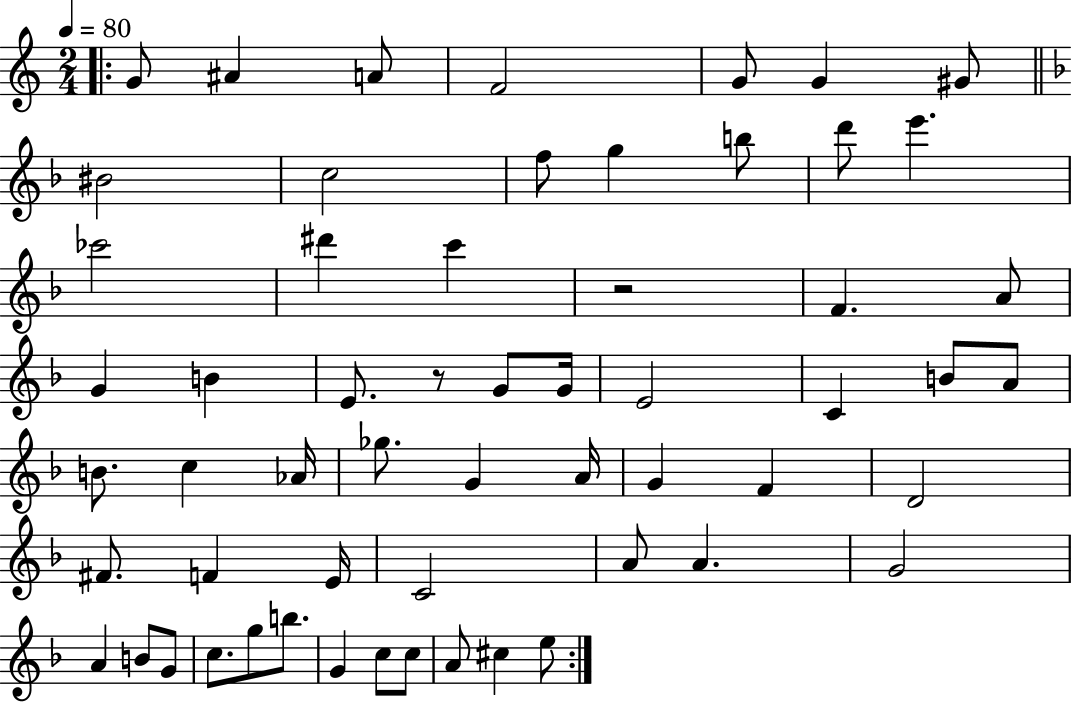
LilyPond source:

{
  \clef treble
  \numericTimeSignature
  \time 2/4
  \key c \major
  \tempo 4 = 80
  \repeat volta 2 { \bar ".|:" g'8 ais'4 a'8 | f'2 | g'8 g'4 gis'8 | \bar "||" \break \key d \minor bis'2 | c''2 | f''8 g''4 b''8 | d'''8 e'''4. | \break ces'''2 | dis'''4 c'''4 | r2 | f'4. a'8 | \break g'4 b'4 | e'8. r8 g'8 g'16 | e'2 | c'4 b'8 a'8 | \break b'8. c''4 aes'16 | ges''8. g'4 a'16 | g'4 f'4 | d'2 | \break fis'8. f'4 e'16 | c'2 | a'8 a'4. | g'2 | \break a'4 b'8 g'8 | c''8. g''8 b''8. | g'4 c''8 c''8 | a'8 cis''4 e''8 | \break }
}